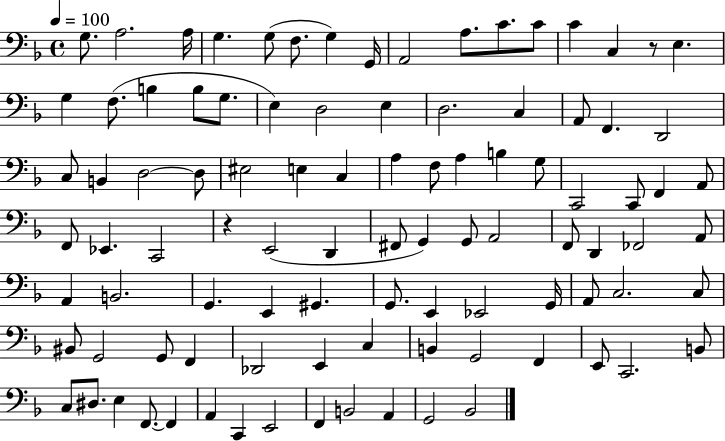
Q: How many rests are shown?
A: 2